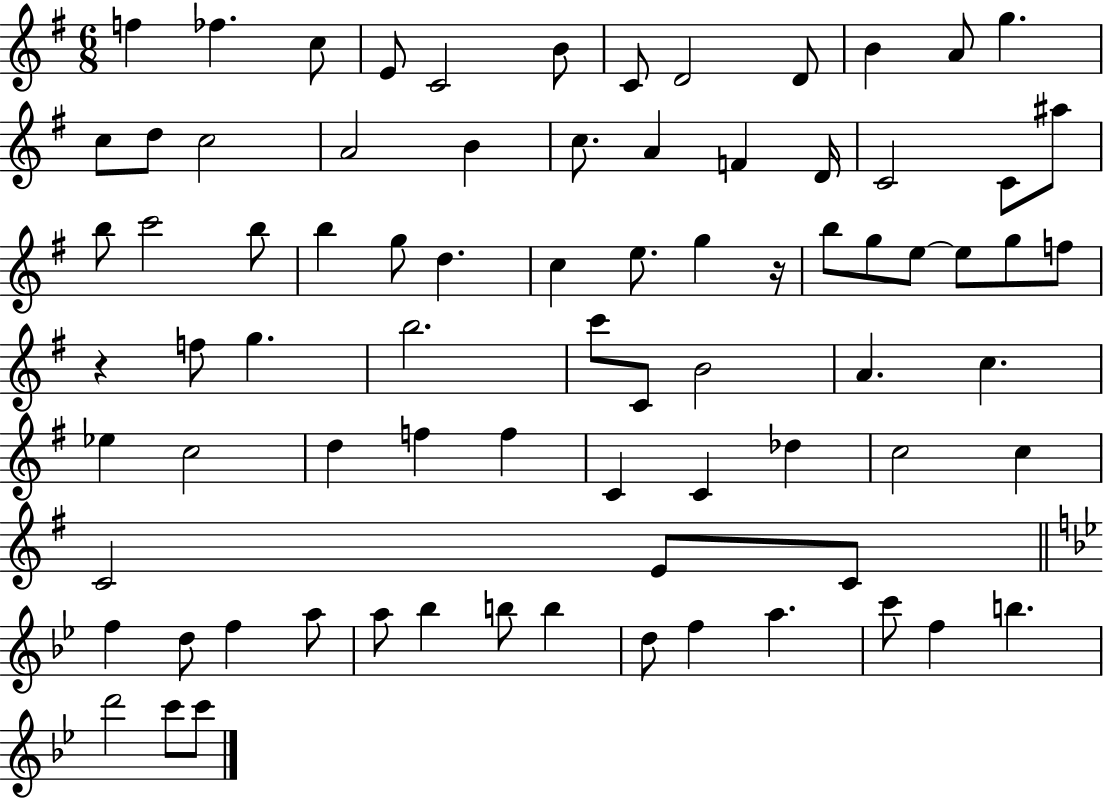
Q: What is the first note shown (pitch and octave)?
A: F5